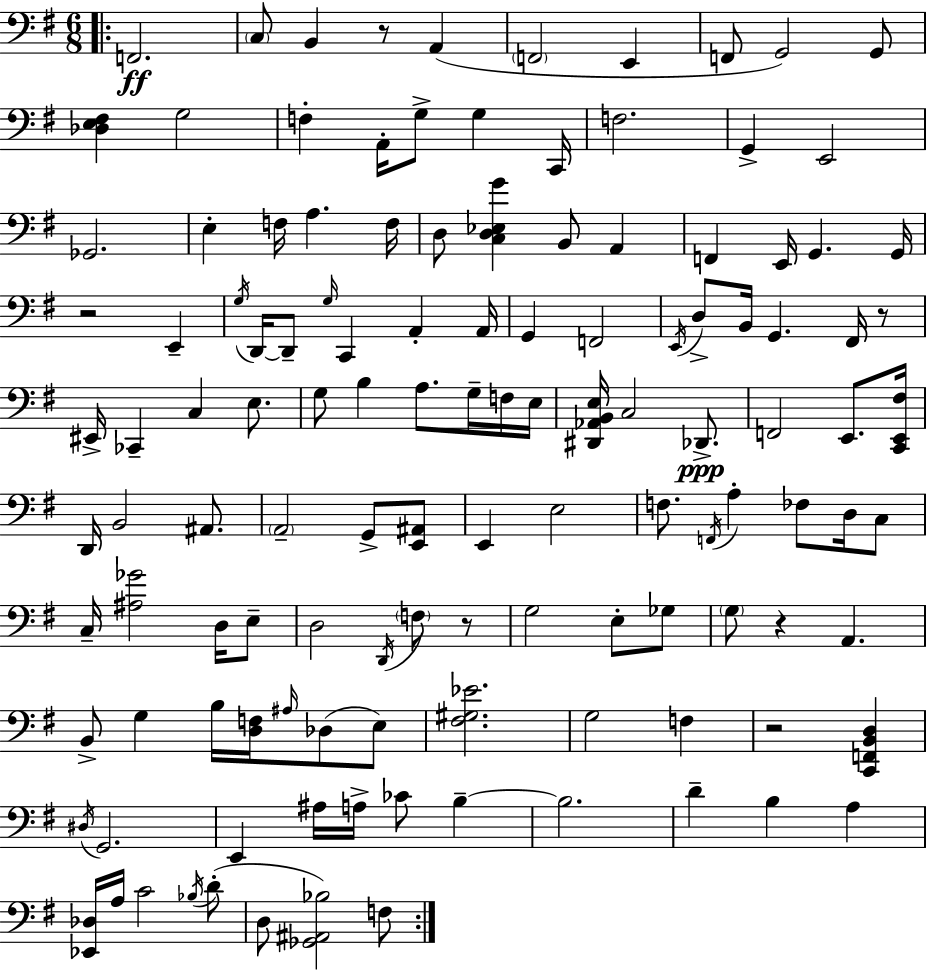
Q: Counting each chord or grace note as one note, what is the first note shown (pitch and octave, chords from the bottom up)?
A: F2